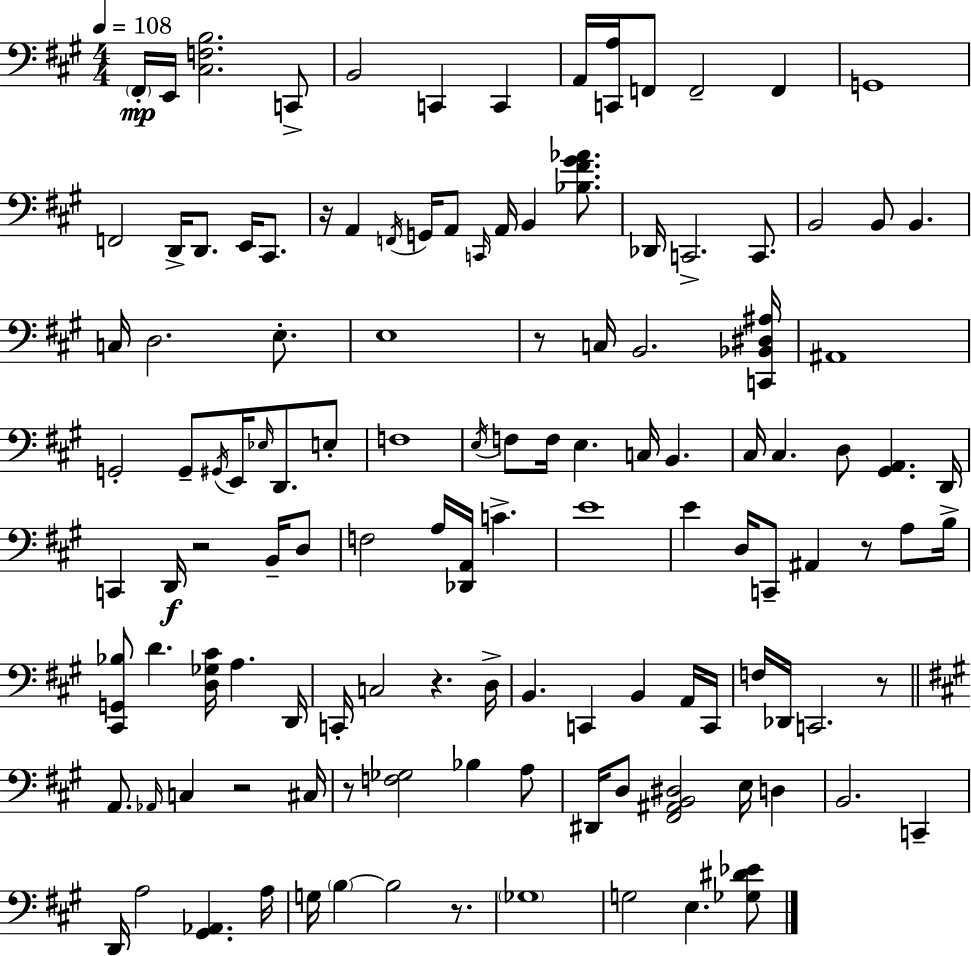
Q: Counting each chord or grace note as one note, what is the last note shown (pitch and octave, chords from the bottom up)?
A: [Gb3,D#4,Eb4]